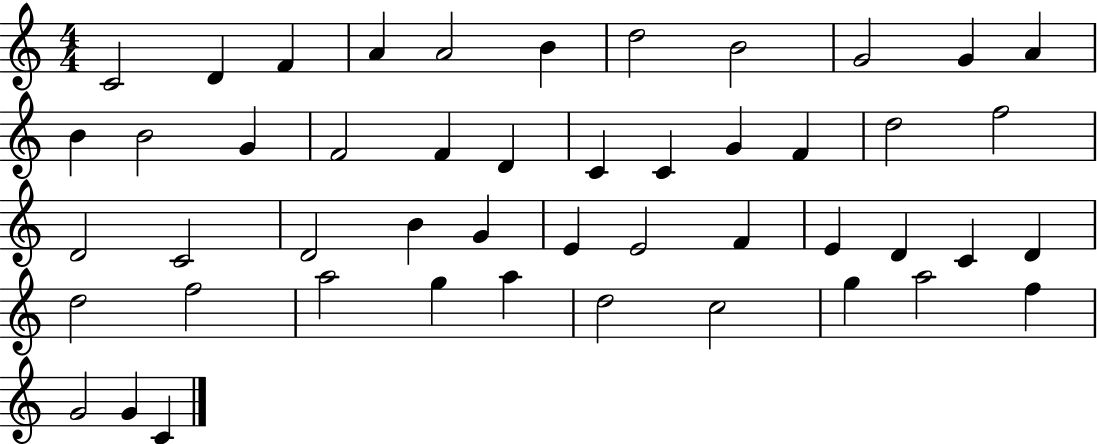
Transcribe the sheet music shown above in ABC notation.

X:1
T:
M:4/4
L:1/8
K:C
C4 D2 F2 | A2 A4 B2 | d4 B4 | G4 G2 A2 |
B2 B4 G2 | F4 F2 D2 | C2 C2 G2 F2 | d4 f4 |
D4 C4 | D4 B2 G2 | E2 E4 F2 | E2 D2 C2 D2 |
d4 f4 | a4 g2 a2 | d4 c4 | g2 a4 f2 |
G4 G2 C2 |]